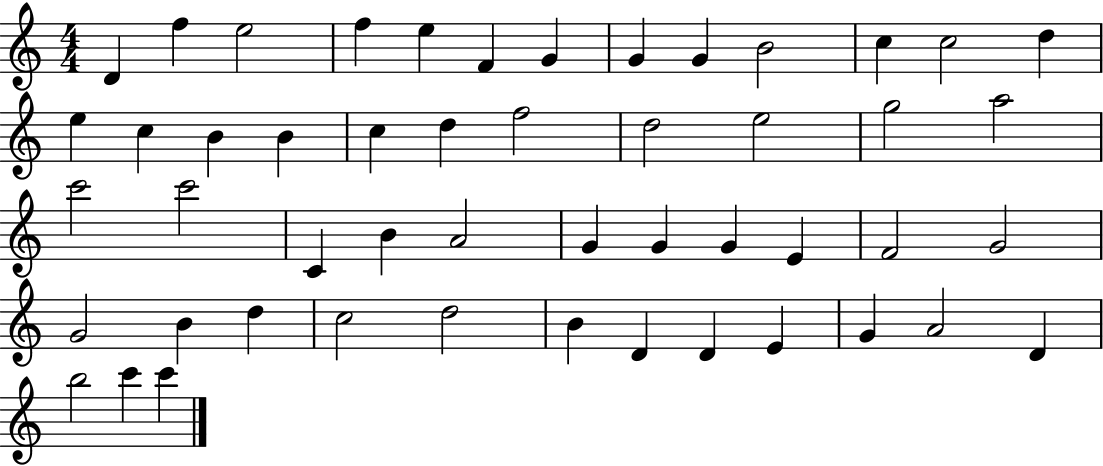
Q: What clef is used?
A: treble